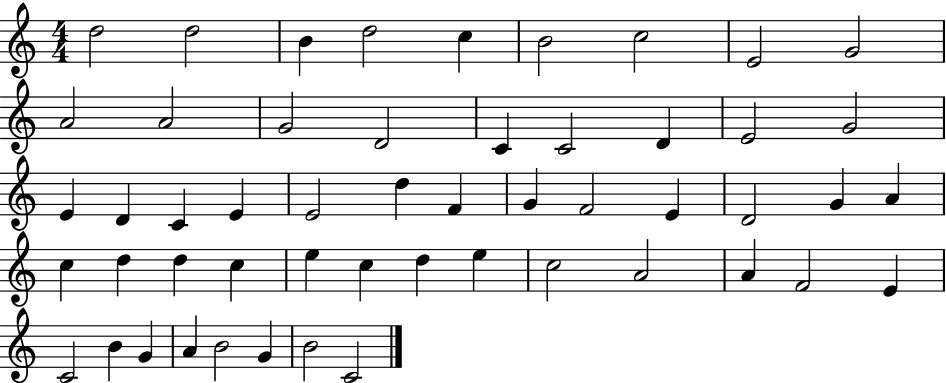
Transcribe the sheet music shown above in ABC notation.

X:1
T:
M:4/4
L:1/8
K:C
d4 d4 | B2 d4 c2 | B4 c4 | E4 G4 |
A4 A4 | G4 D4 | C2 C4 D2 | E4 G4 |
E2 D2 C2 E2 | E4 d2 F2 | G2 F4 E2 | D4 G2 A2 |
c2 d2 d2 c2 | e2 c2 d2 e2 | c4 A4 | A2 F4 E2 |
C4 B2 G2 | A2 B4 G2 | B4 C4 |]